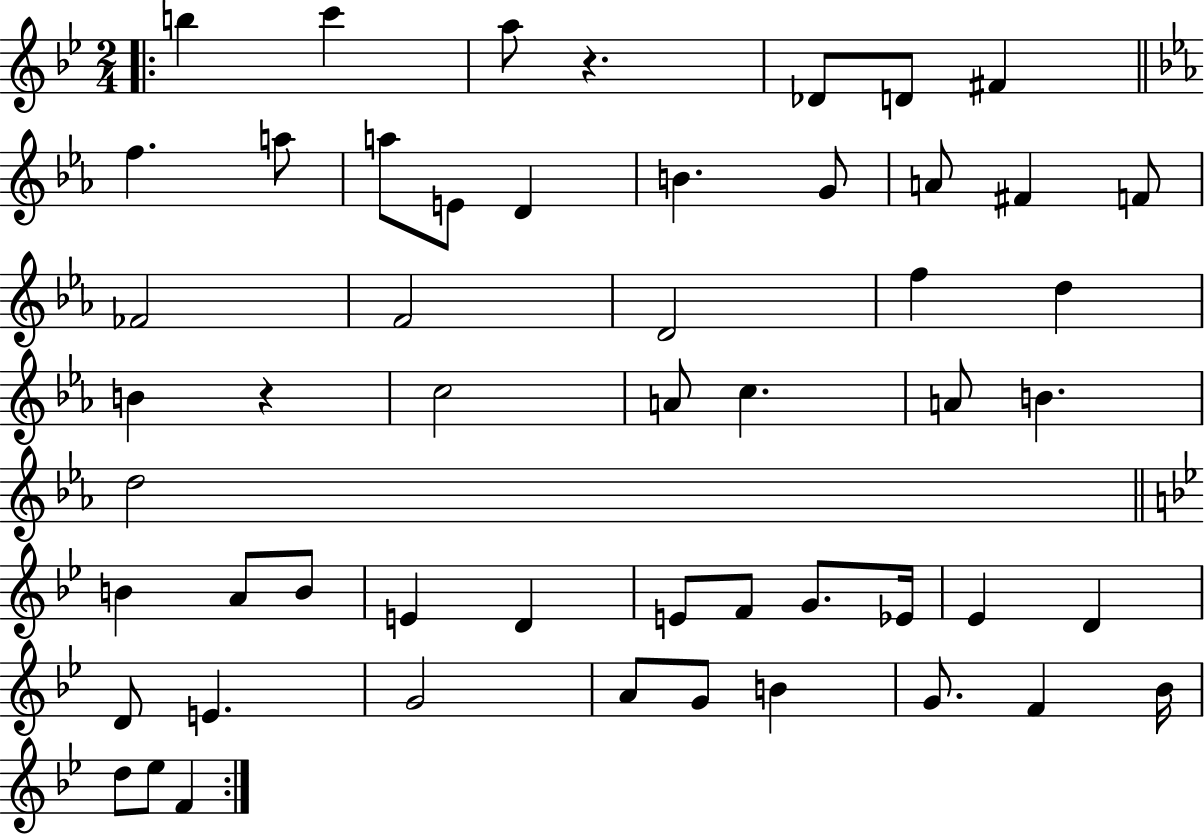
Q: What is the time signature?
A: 2/4